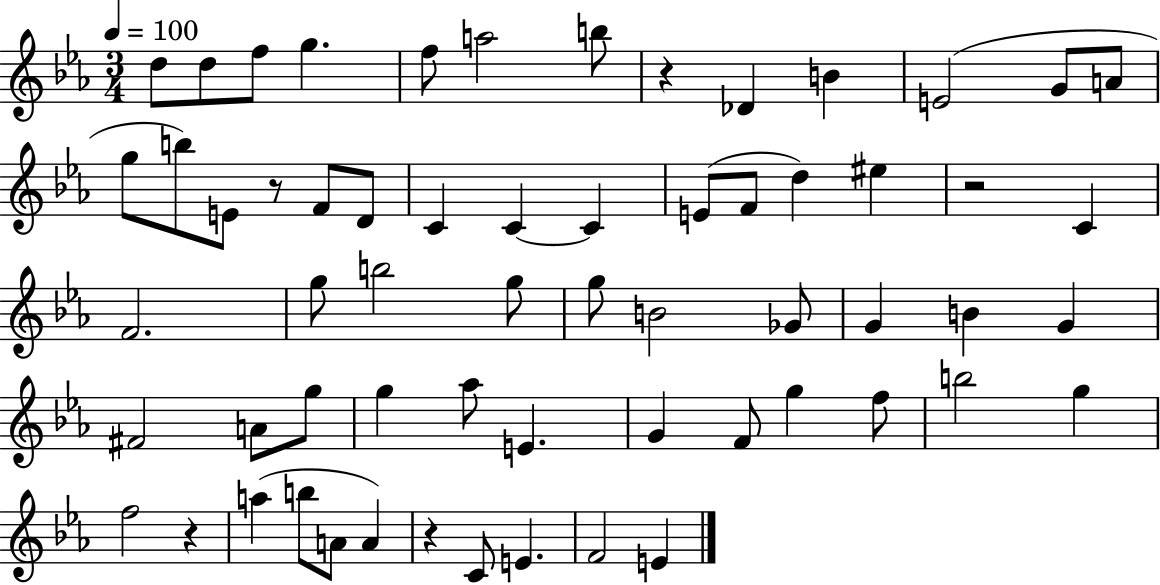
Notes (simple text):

D5/e D5/e F5/e G5/q. F5/e A5/h B5/e R/q Db4/q B4/q E4/h G4/e A4/e G5/e B5/e E4/e R/e F4/e D4/e C4/q C4/q C4/q E4/e F4/e D5/q E#5/q R/h C4/q F4/h. G5/e B5/h G5/e G5/e B4/h Gb4/e G4/q B4/q G4/q F#4/h A4/e G5/e G5/q Ab5/e E4/q. G4/q F4/e G5/q F5/e B5/h G5/q F5/h R/q A5/q B5/e A4/e A4/q R/q C4/e E4/q. F4/h E4/q